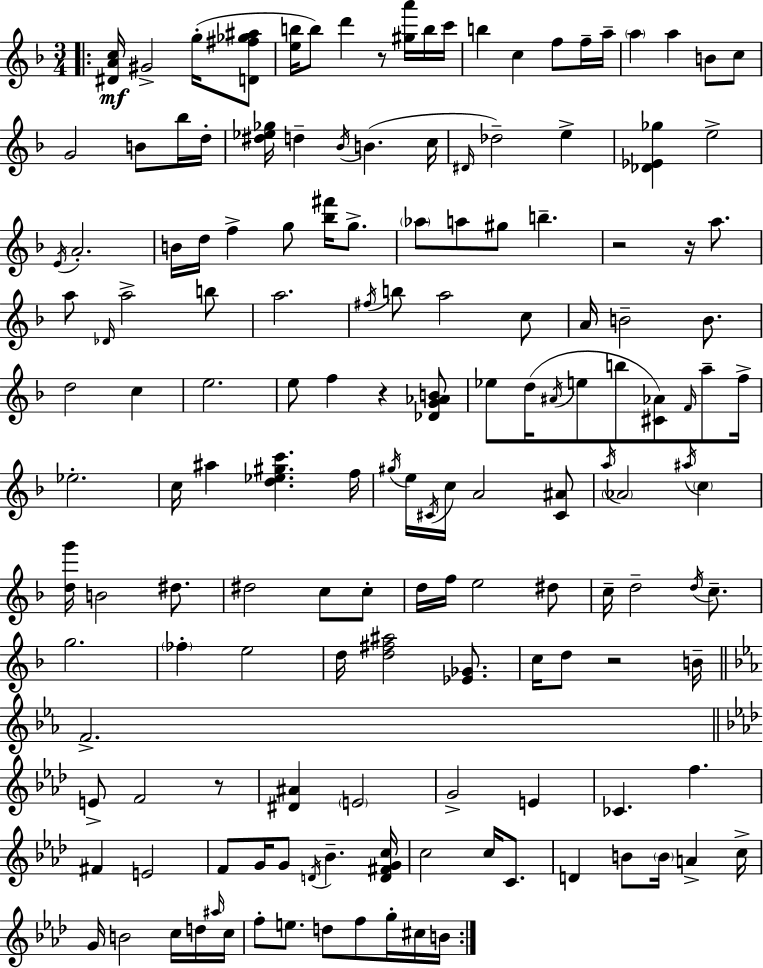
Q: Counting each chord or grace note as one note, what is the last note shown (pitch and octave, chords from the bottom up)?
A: B4